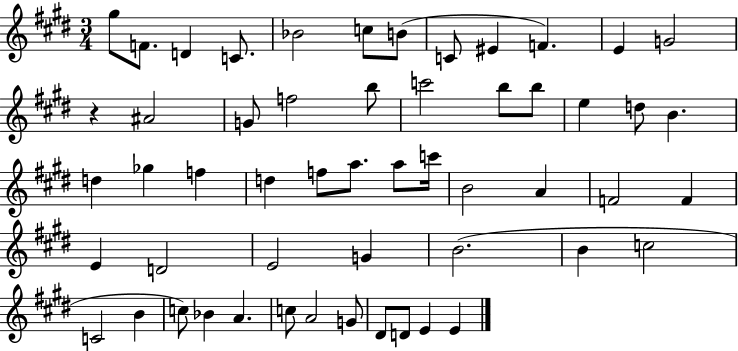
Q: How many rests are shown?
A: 1